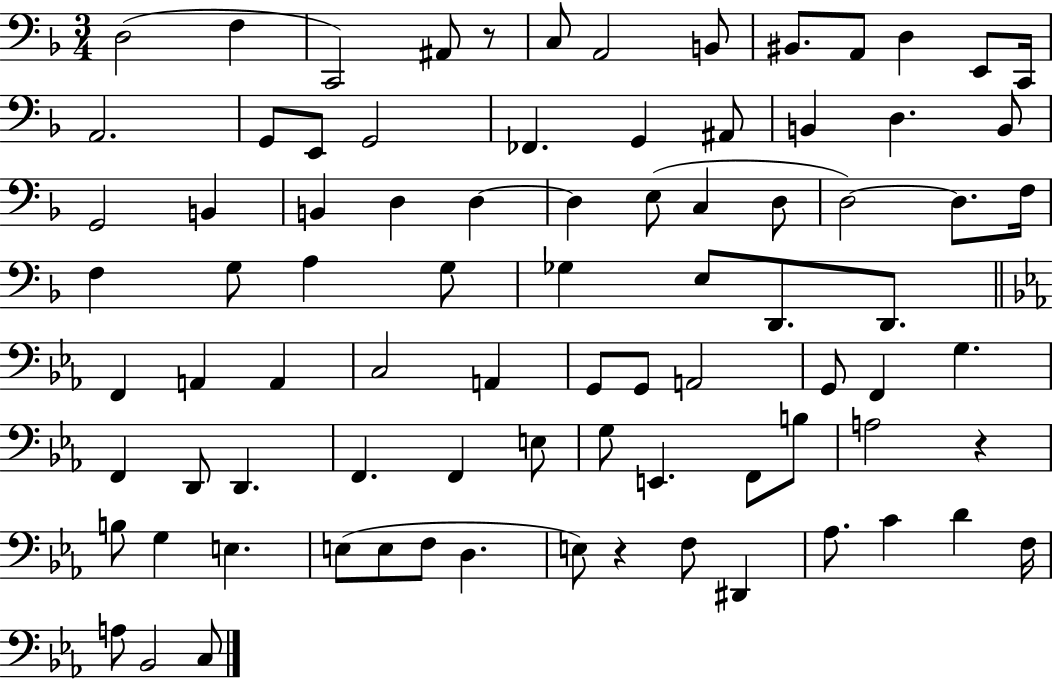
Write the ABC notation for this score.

X:1
T:
M:3/4
L:1/8
K:F clef=bass
(D,4 F,2 | C,,4) ^A,, z | C, A,,4 =B,, | ^B,,3/2 A,, D,2 E,, C,,/2 |
A,,6 | G,, E,, G,,4 | _F,,3 G,,2 ^A,, | =B,,2 D,3 =B,, |
G,,4 =B,,2 | =B,,2 D,2 D,2- | D,2 (E, C,2 D, | D,4-) D,3/2 F,/2 |
F,2 G, A,2 G, | _G,2 E, D,,3/2 D,,3/2 ||
K:Eb clef=bass
F,,2 =A,,2 =A,,2 | C,4 =A,,2 | G,, G,, =A,,4 | G,, F,,2 G,3 |
F,,2 D,, D,,3 | F,,3 F,,2 =E, | G, =E,,3 F,, =B, | =A,4 z2 |
=B, G,2 =E,3 | (=E, =E, F, D,3 | =E,) z2 F, ^D,,2 | A,3/2 C2 D2 F,/2 |
=A, B,,4 C, |]